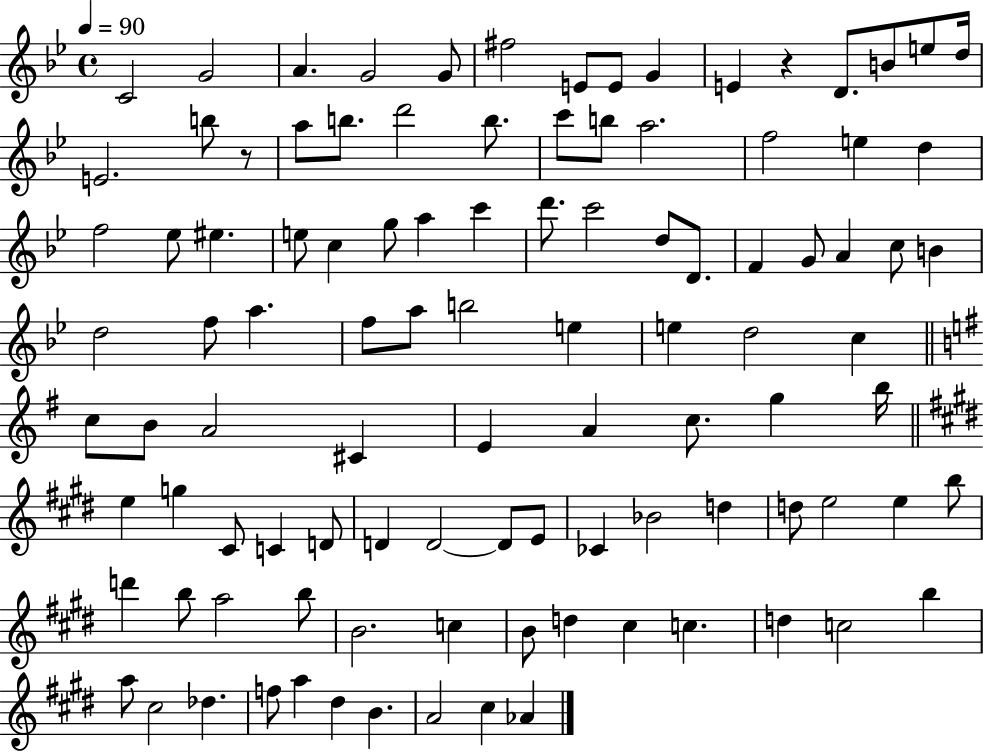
C4/h G4/h A4/q. G4/h G4/e F#5/h E4/e E4/e G4/q E4/q R/q D4/e. B4/e E5/e D5/s E4/h. B5/e R/e A5/e B5/e. D6/h B5/e. C6/e B5/e A5/h. F5/h E5/q D5/q F5/h Eb5/e E#5/q. E5/e C5/q G5/e A5/q C6/q D6/e. C6/h D5/e D4/e. F4/q G4/e A4/q C5/e B4/q D5/h F5/e A5/q. F5/e A5/e B5/h E5/q E5/q D5/h C5/q C5/e B4/e A4/h C#4/q E4/q A4/q C5/e. G5/q B5/s E5/q G5/q C#4/e C4/q D4/e D4/q D4/h D4/e E4/e Cb4/q Bb4/h D5/q D5/e E5/h E5/q B5/e D6/q B5/e A5/h B5/e B4/h. C5/q B4/e D5/q C#5/q C5/q. D5/q C5/h B5/q A5/e C#5/h Db5/q. F5/e A5/q D#5/q B4/q. A4/h C#5/q Ab4/q